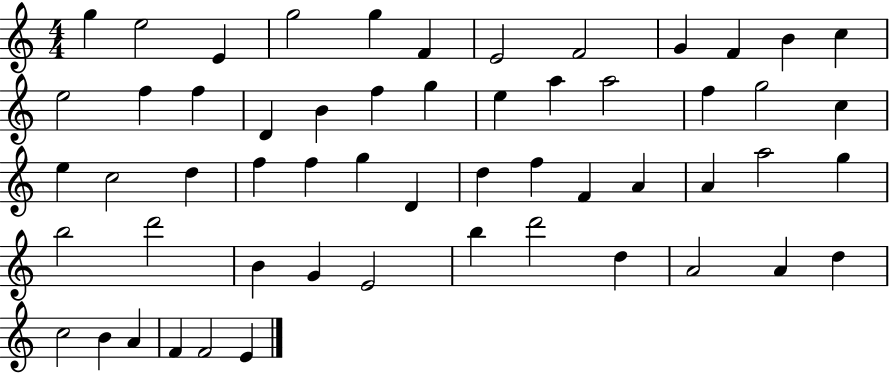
G5/q E5/h E4/q G5/h G5/q F4/q E4/h F4/h G4/q F4/q B4/q C5/q E5/h F5/q F5/q D4/q B4/q F5/q G5/q E5/q A5/q A5/h F5/q G5/h C5/q E5/q C5/h D5/q F5/q F5/q G5/q D4/q D5/q F5/q F4/q A4/q A4/q A5/h G5/q B5/h D6/h B4/q G4/q E4/h B5/q D6/h D5/q A4/h A4/q D5/q C5/h B4/q A4/q F4/q F4/h E4/q